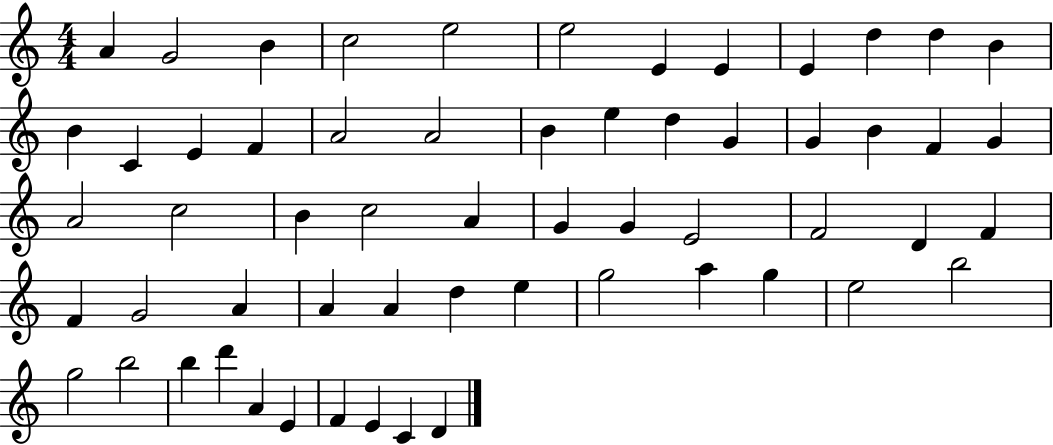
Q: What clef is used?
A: treble